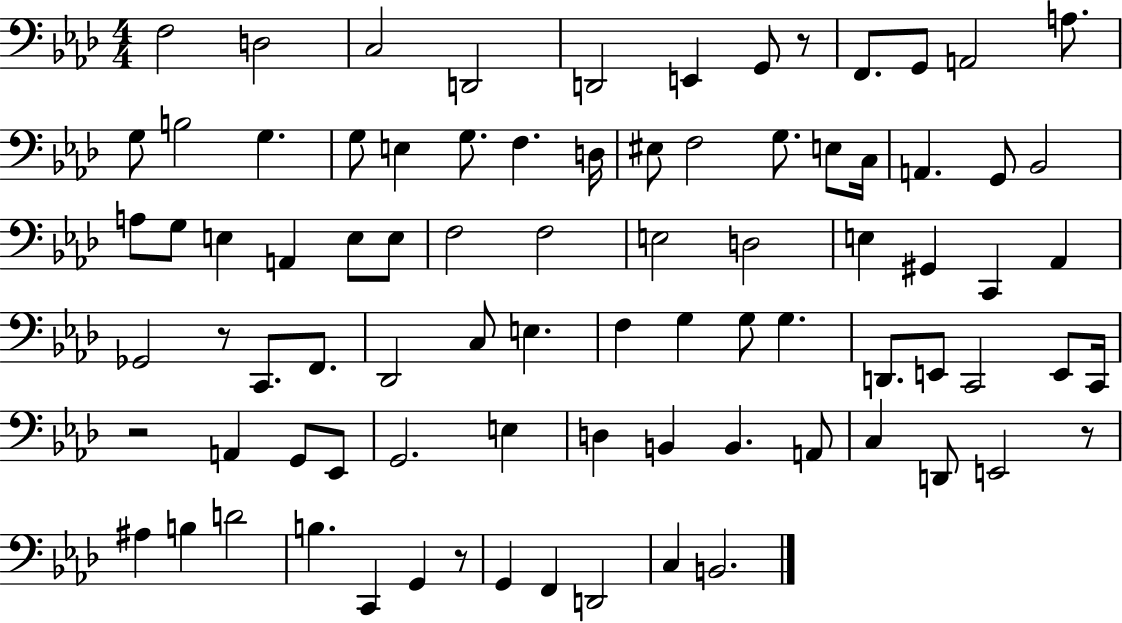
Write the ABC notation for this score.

X:1
T:
M:4/4
L:1/8
K:Ab clef=bass
F,4 =D,4 | C,4 =D,,4 | =D,,4 =E,,2 G,, z | F,,3/2 G,, =A,,4 =A,3/2 |
G, =B,4 G,3 | G, =E,2 G,3/2 F,3 =D,/2 | ^E, F,4 G,3/2 =E, C,/2 | =A,,3 G,, B,,4 |
=A, G, =E,2 =A,,2 =E, =E, | F,4 F,4 | =E,4 =D,4 | =E,2 ^G,,2 C,,2 A,,2 |
_G,,4 z C,,3/2 F,,3/2 | D,,4 C, =E,3 | F,2 G,2 G, G,3 | =D,,3/2 =E,, C,,4 =E,, C,,/2 |
z4 =A,,2 G,, E,, | G,,6 =E,2 | =D,2 =B,,2 =B,,3 =A,, | C,2 =D,, =E,,4 z |
^A,2 =B,2 =D4 | =B,3 C,,2 G,,2 z | G,,2 F,,2 =D,,4 | C,2 =B,,6 |]